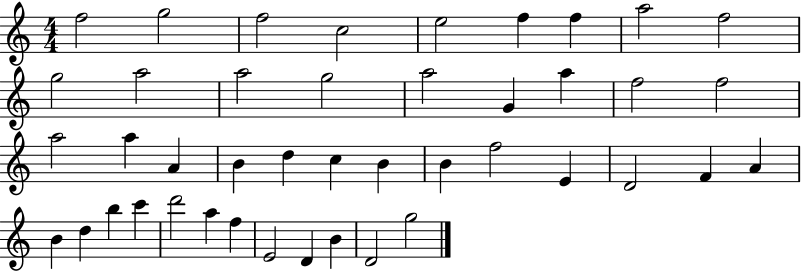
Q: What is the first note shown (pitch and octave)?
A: F5